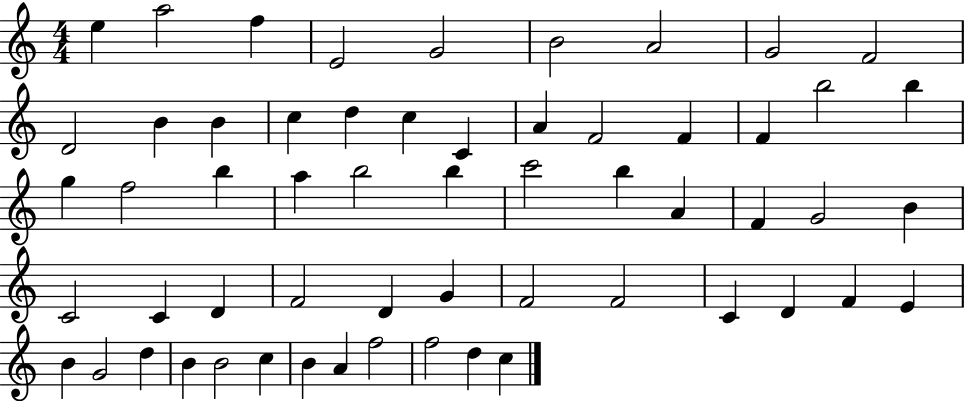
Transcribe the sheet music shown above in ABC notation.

X:1
T:
M:4/4
L:1/8
K:C
e2 a4 f2 | E4 G4 | B4 A4 | G4 F4 |
D4 B2 B2 | c2 d2 c2 C2 | A2 F4 F2 | F2 b4 b2 |
g2 f4 b2 | a2 b4 b2 | c'4 b2 A2 | F2 G4 B2 |
C4 C2 D2 | F4 D2 G2 | F4 F4 | C2 D2 F2 E2 |
B2 G4 d2 | B2 B4 c2 | B2 A2 f4 | f4 d2 c2 |]